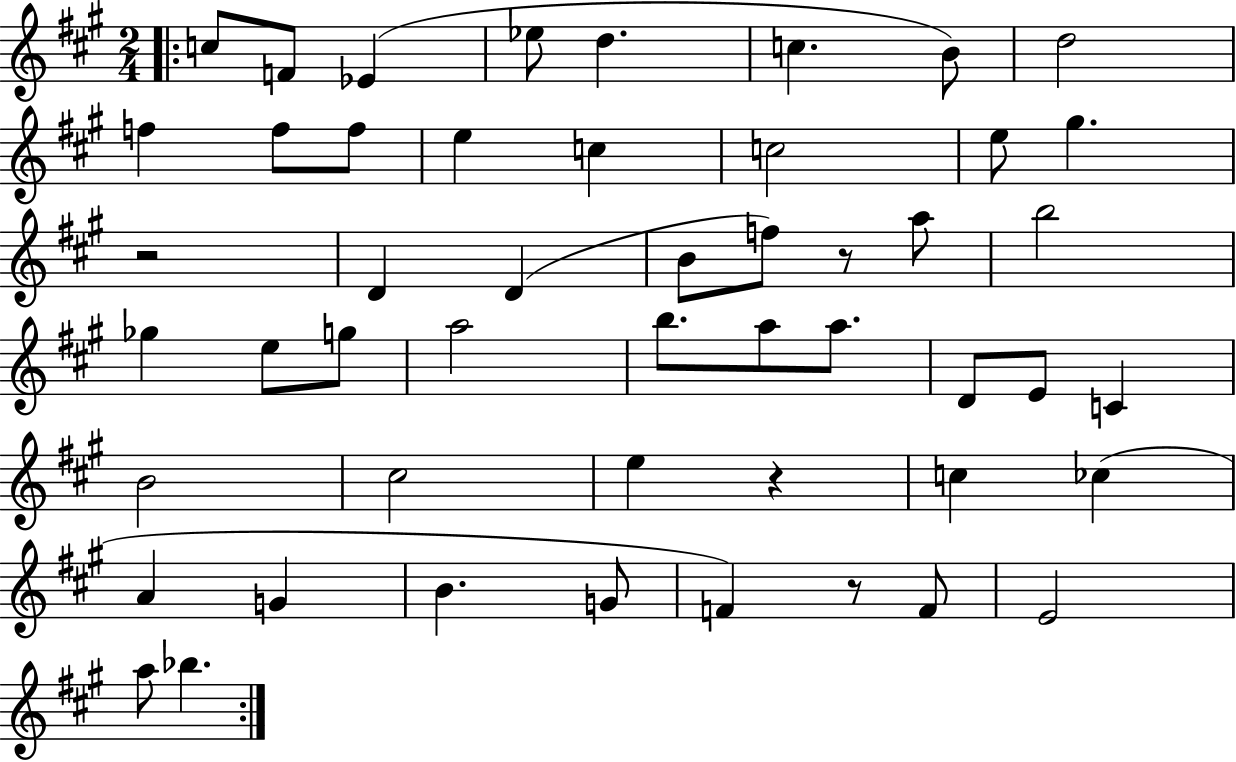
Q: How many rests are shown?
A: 4